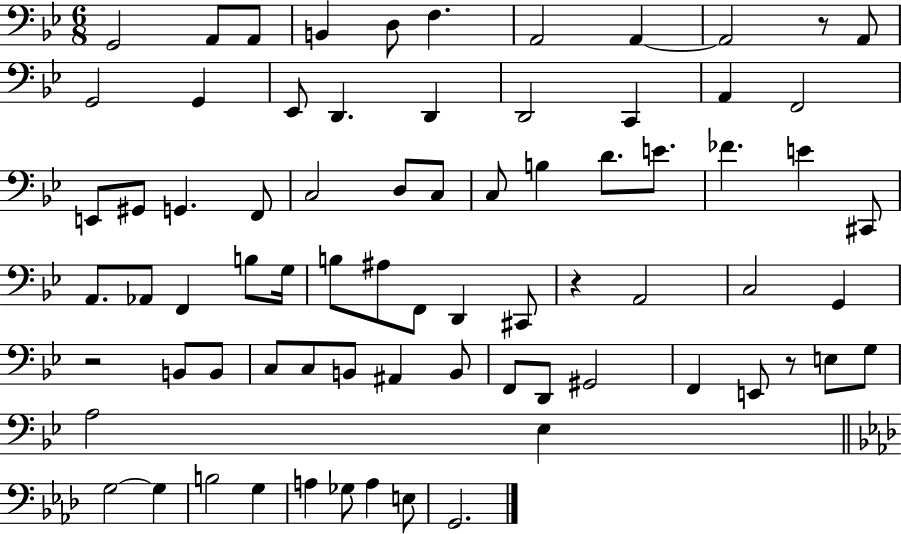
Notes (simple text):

G2/h A2/e A2/e B2/q D3/e F3/q. A2/h A2/q A2/h R/e A2/e G2/h G2/q Eb2/e D2/q. D2/q D2/h C2/q A2/q F2/h E2/e G#2/e G2/q. F2/e C3/h D3/e C3/e C3/e B3/q D4/e. E4/e. Fb4/q. E4/q C#2/e A2/e. Ab2/e F2/q B3/e G3/s B3/e A#3/e F2/e D2/q C#2/e R/q A2/h C3/h G2/q R/h B2/e B2/e C3/e C3/e B2/e A#2/q B2/e F2/e D2/e G#2/h F2/q E2/e R/e E3/e G3/e A3/h Eb3/q G3/h G3/q B3/h G3/q A3/q Gb3/e A3/q E3/e G2/h.